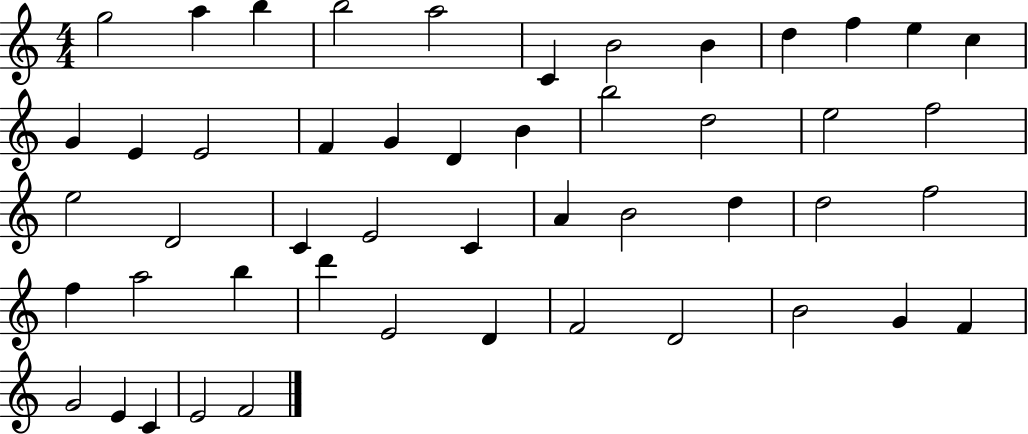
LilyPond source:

{
  \clef treble
  \numericTimeSignature
  \time 4/4
  \key c \major
  g''2 a''4 b''4 | b''2 a''2 | c'4 b'2 b'4 | d''4 f''4 e''4 c''4 | \break g'4 e'4 e'2 | f'4 g'4 d'4 b'4 | b''2 d''2 | e''2 f''2 | \break e''2 d'2 | c'4 e'2 c'4 | a'4 b'2 d''4 | d''2 f''2 | \break f''4 a''2 b''4 | d'''4 e'2 d'4 | f'2 d'2 | b'2 g'4 f'4 | \break g'2 e'4 c'4 | e'2 f'2 | \bar "|."
}